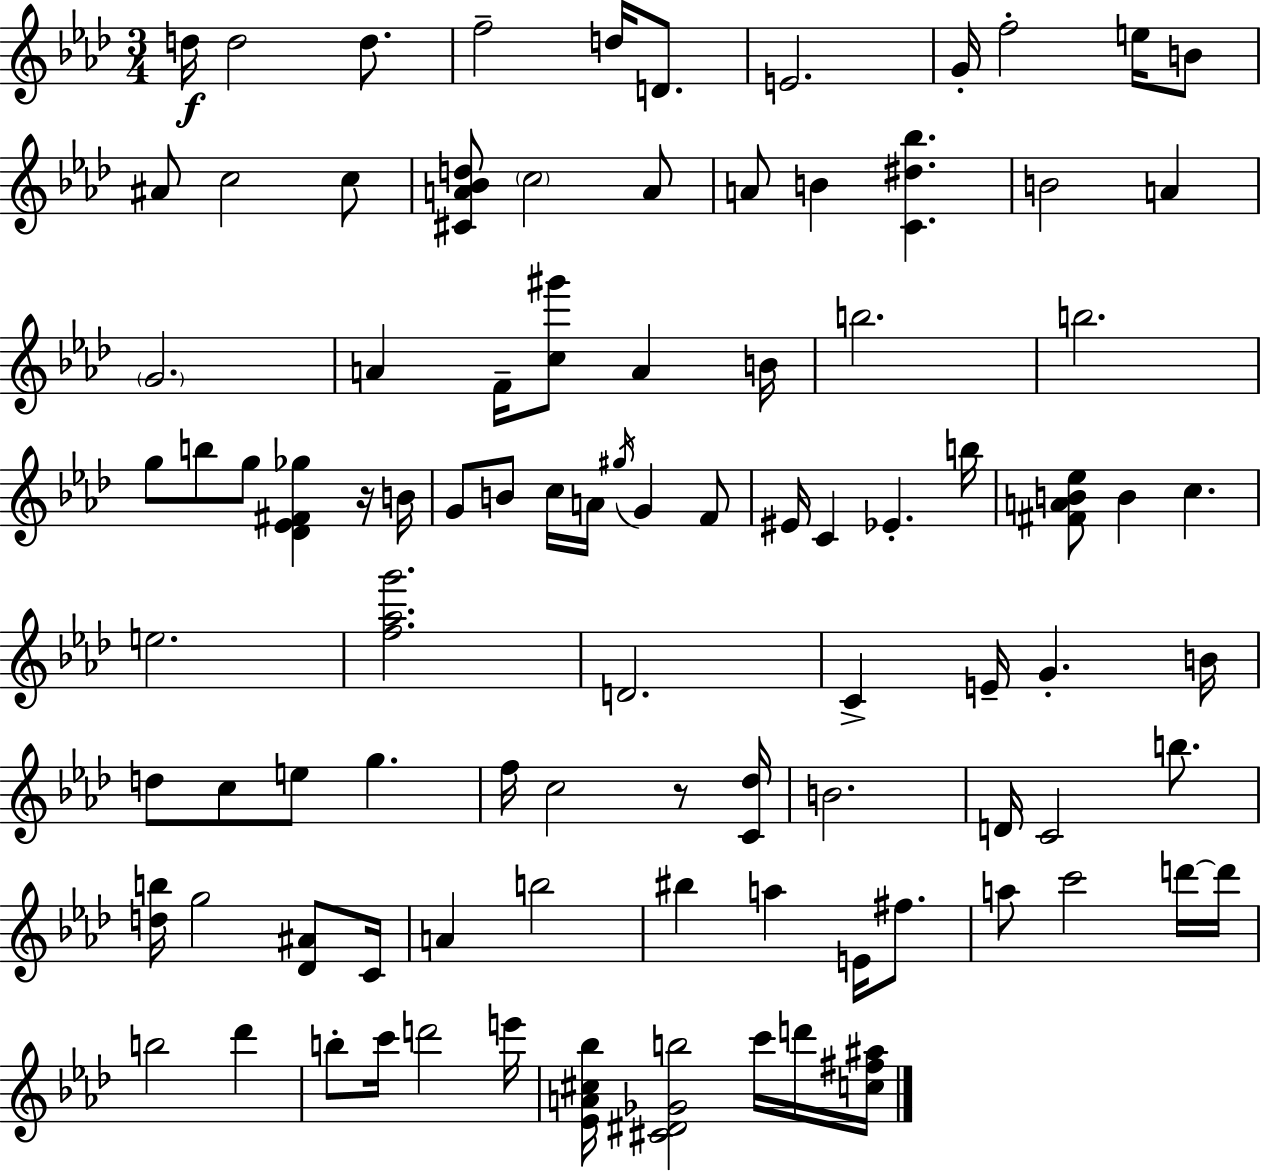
{
  \clef treble
  \numericTimeSignature
  \time 3/4
  \key f \minor
  d''16\f d''2 d''8. | f''2-- d''16 d'8. | e'2. | g'16-. f''2-. e''16 b'8 | \break ais'8 c''2 c''8 | <cis' a' bes' d''>8 \parenthesize c''2 a'8 | a'8 b'4 <c' dis'' bes''>4. | b'2 a'4 | \break \parenthesize g'2. | a'4 f'16-- <c'' gis'''>8 a'4 b'16 | b''2. | b''2. | \break g''8 b''8 g''8 <des' ees' fis' ges''>4 r16 b'16 | g'8 b'8 c''16 a'16 \acciaccatura { gis''16 } g'4 f'8 | eis'16 c'4 ees'4.-. b''16 | <fis' a' b' ees''>8 b'4 c''4. | \break e''2. | <f'' aes'' g'''>2. | d'2. | c'4-> e'16-- g'4.-. b'16 | \break d''8 c''8 e''8 g''4. | f''16 c''2 r8 <c' des''>16 | b'2. | d'16 c'2 b''8. | \break <d'' b''>16 g''2 <des' ais'>8 c'16 | a'4 b''2 | bis''4 a''4 e'16 fis''8. | a''8 c'''2 d'''16~ d'''16 | \break b''2 des'''4 | b''8-. c'''16 d'''2 e'''16 | <ees' a' cis'' bes''>16 <cis' dis' ges' b''>2 c'''16 d'''16 <c'' fis'' ais''>16 | \bar "|."
}